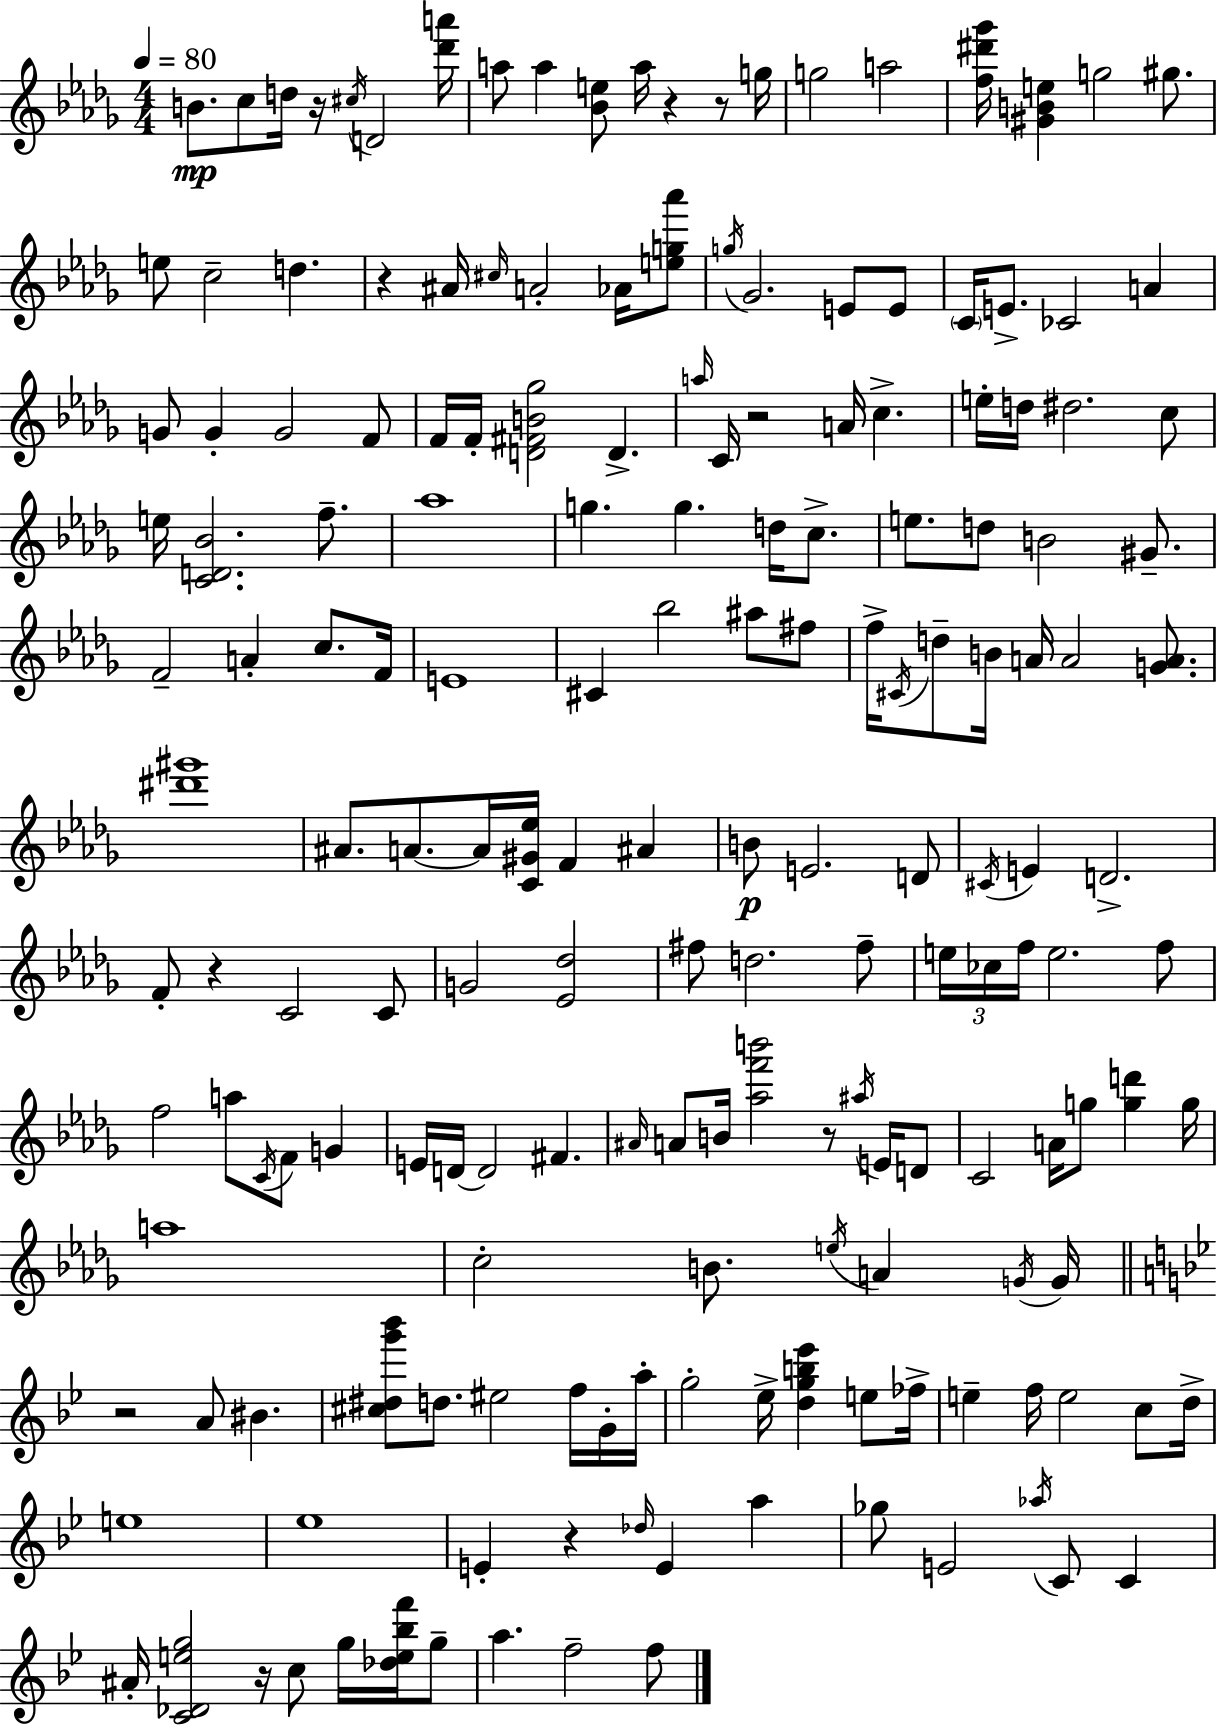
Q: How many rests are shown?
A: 10